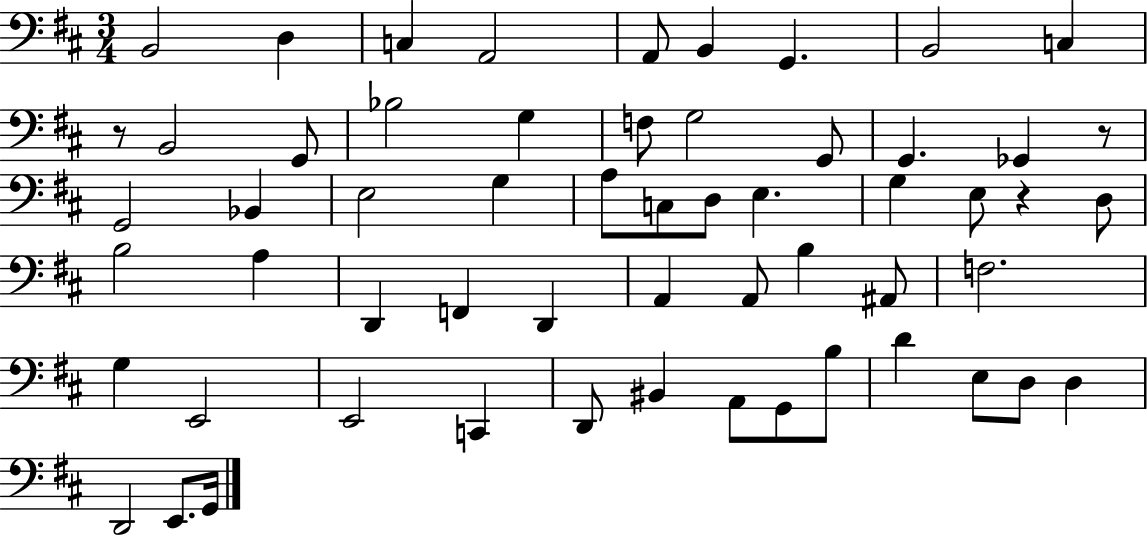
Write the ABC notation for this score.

X:1
T:
M:3/4
L:1/8
K:D clef=bass
B,,4 D,2 | =C,2 A,,4 | A,, B,,2 G,,3 | B,,4 =C,2 |
z B,,4 G,, | _B,4 G,2 | =F, G,4 G,, | G,,3 _G,,2 z |
G,,4 _B,,2 | E,4 G,2 | A, =C, D, E,3 | G,2 E, z2 D, |
B,4 A,2 | D,,2 =F,,2 D,,2 | A,,2 A,, B,2 ^A,, | =F,6 |
G,2 E,,4 | E,,4 =C,,2 | D,, ^B,,2 A,, G,, =B, | D2 E, D, D,2 |
D,,4 E,,3/2 G,,/2 |]